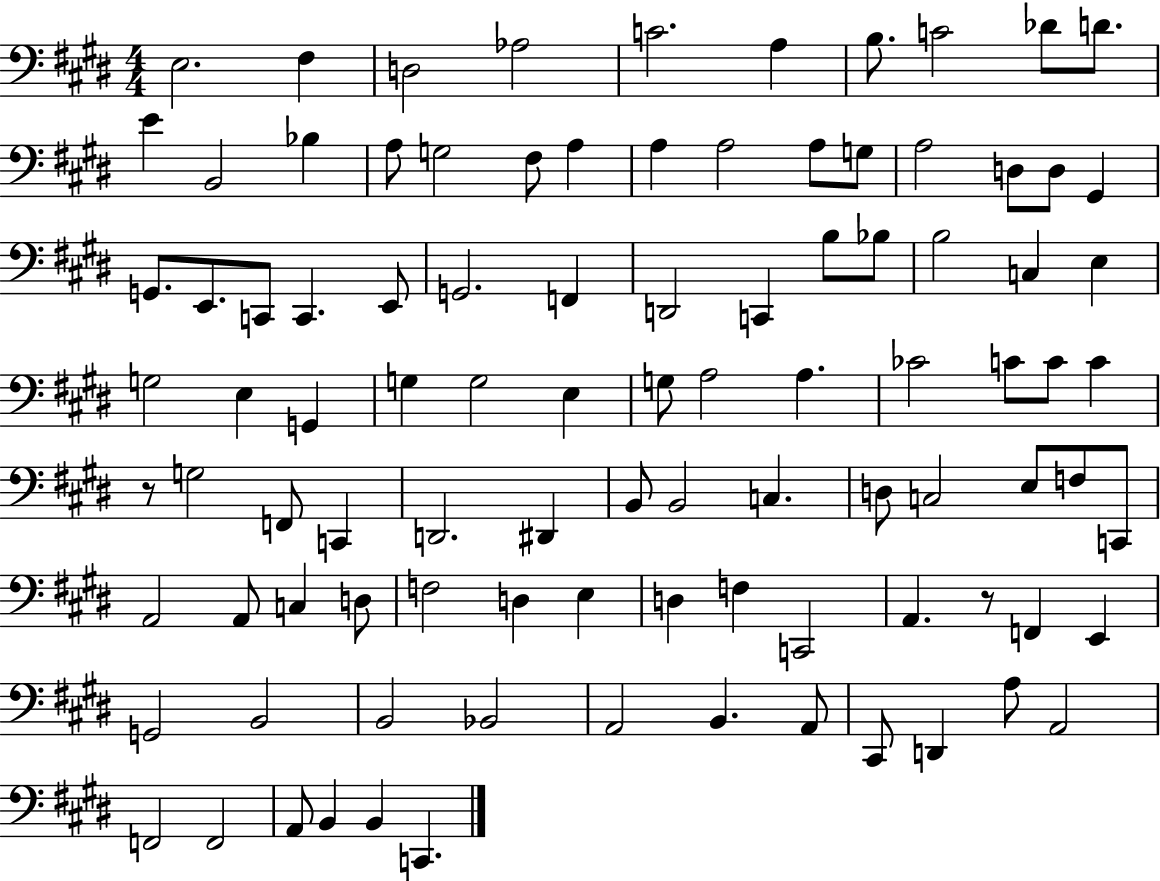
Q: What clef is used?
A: bass